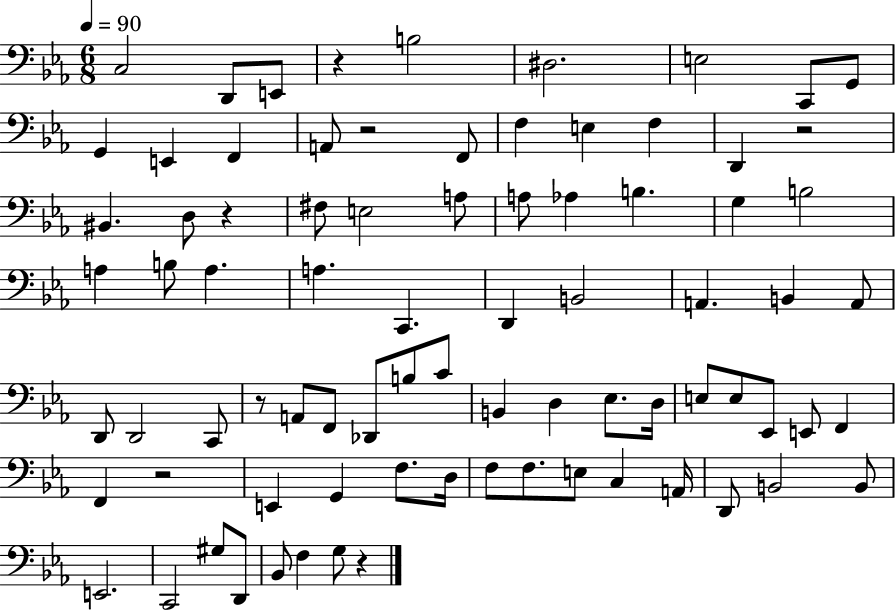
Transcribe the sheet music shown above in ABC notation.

X:1
T:
M:6/8
L:1/8
Q:1/4=90
K:Eb clef=bass
C,4 D,, =E,, | z2 =B,4 | ^D,6 | =E,4 C,, G,, |
G,,2 =E,,2 F,,2 | =A,, z4 F,, | F,2 =E,2 F,2 | D,,2 z4 |
^B,,3 D, z2 | ^F, =E,4 =A, | =A, _A,2 =B,3 | G,2 =B,4 |
=A,2 =B, =A,3 | =A,3 C,,3 | D,,2 =B,,4 | =A,,3 =B,,2 =A,, |
D,, D,,4 C,, | z =A,, F,, _D,, =B, C | =B,,2 D,2 E,3/2 D,/2 | =E, =E, _E,, =E,, F,,2 |
F,,2 z4 | =E,,2 G,,2 F,3/2 D,/2 | F, F,3/2 =E, C,2 =A,,/2 | D,, =B,,4 =B,, |
=E,,6 | C,,4 ^G, D,, | B,, F,2 G, z2 |]